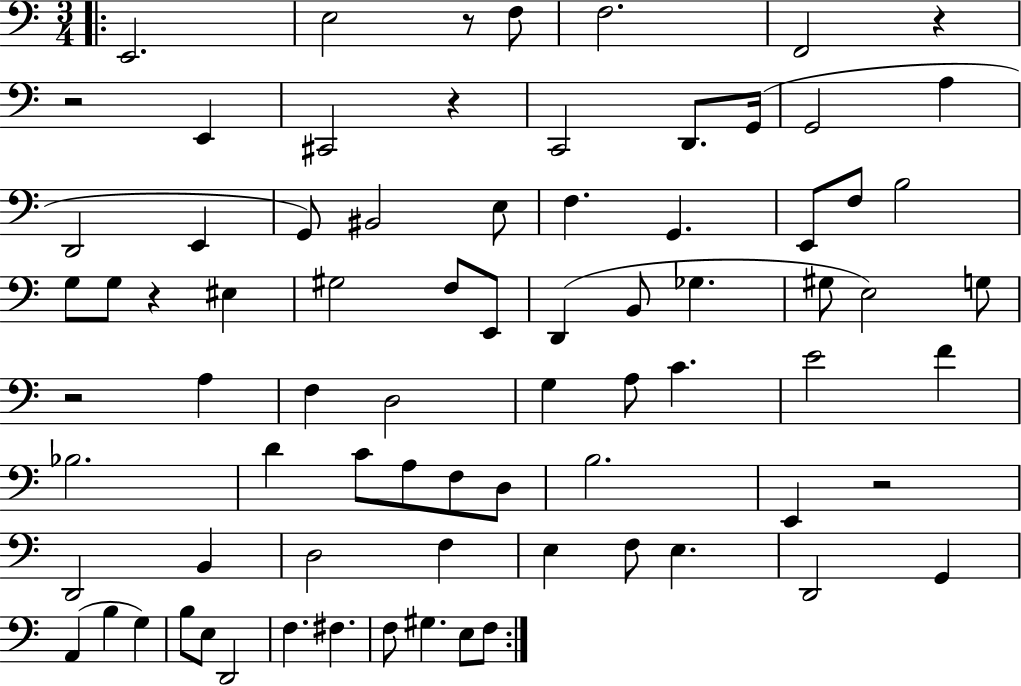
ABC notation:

X:1
T:
M:3/4
L:1/8
K:C clef=bass
|: E,,6 | E,4 z F, | F,6 | F,,4 z2 |
z4 E,,2 | ^C,,4 z2 | C,,4 D,,3/2 (G,,/2 | G,,4 A,2 |
D,,4 E,,2 | G,,) ^B,,4 E, | F,3 G,,3 | E,, F, B,4 |
G, G, z2 ^E,2 | ^G,4 F, E,, | (D,,2 B,, _G,3 | ^G, E,4) =G, |
z4 A,2 | F,2 D,4 | G,2 A, C3 | E4 F2 |
_B,6 | D2 C A, F, D, | B,6 | E,,2 z4 |
D,,4 B,,2 | D,4 F,2 | E,2 F, E,3 | D,,4 G,,2 |
(A,,2 B,2 G,2) | B, E, D,,4 | F,3 ^F,3 | F, ^G,3 E, F, :|